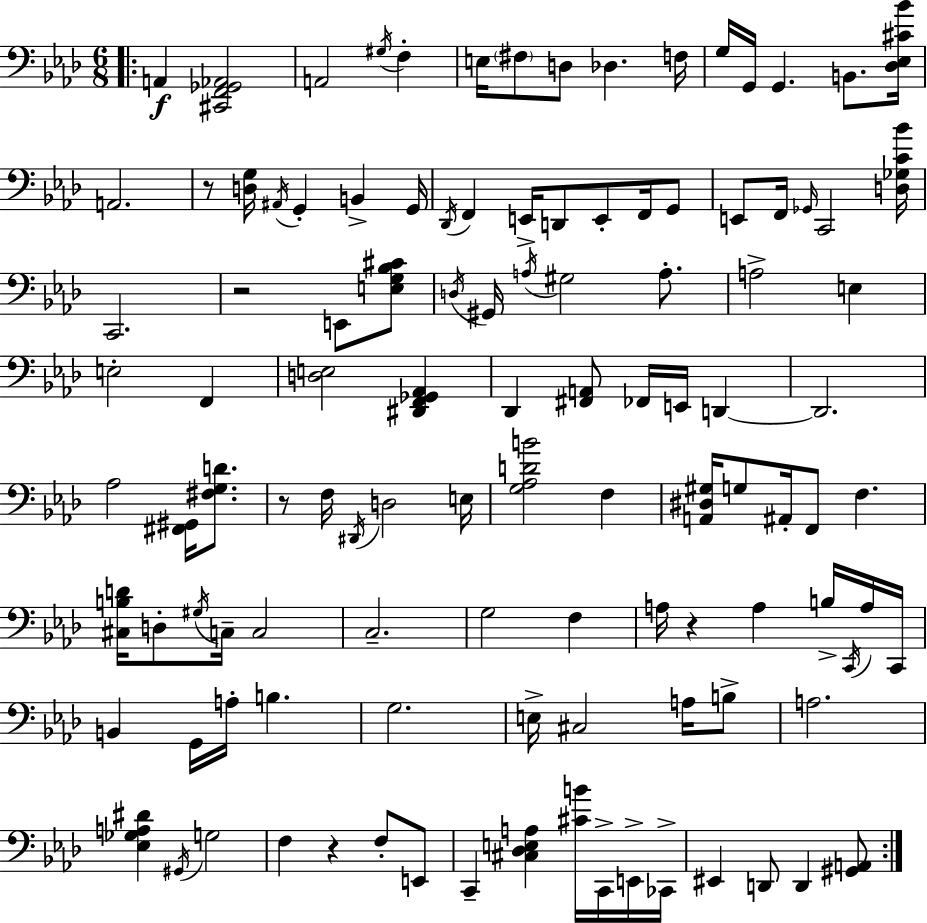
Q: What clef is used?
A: bass